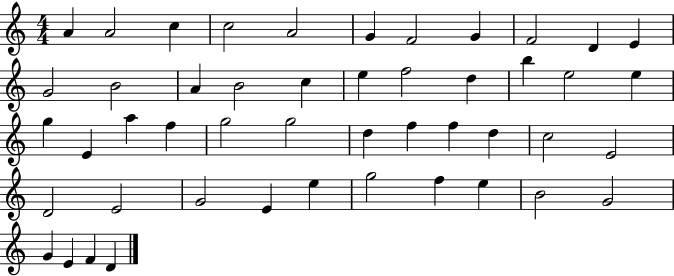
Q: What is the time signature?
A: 4/4